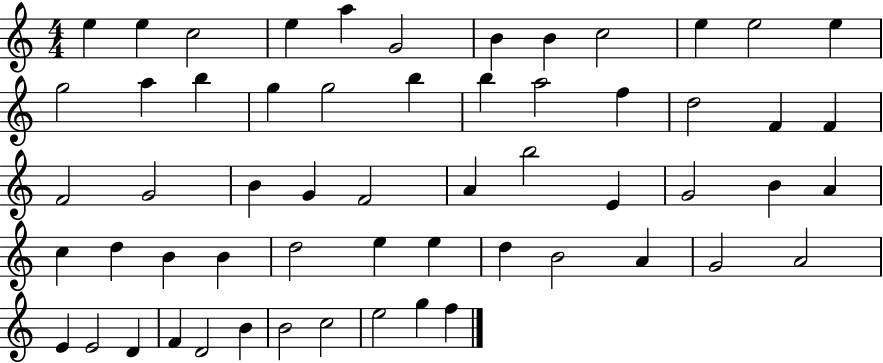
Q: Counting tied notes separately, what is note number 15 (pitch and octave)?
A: B5